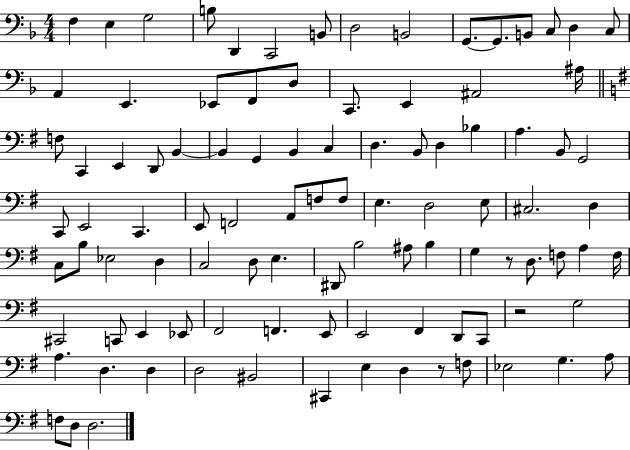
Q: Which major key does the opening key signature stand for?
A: F major